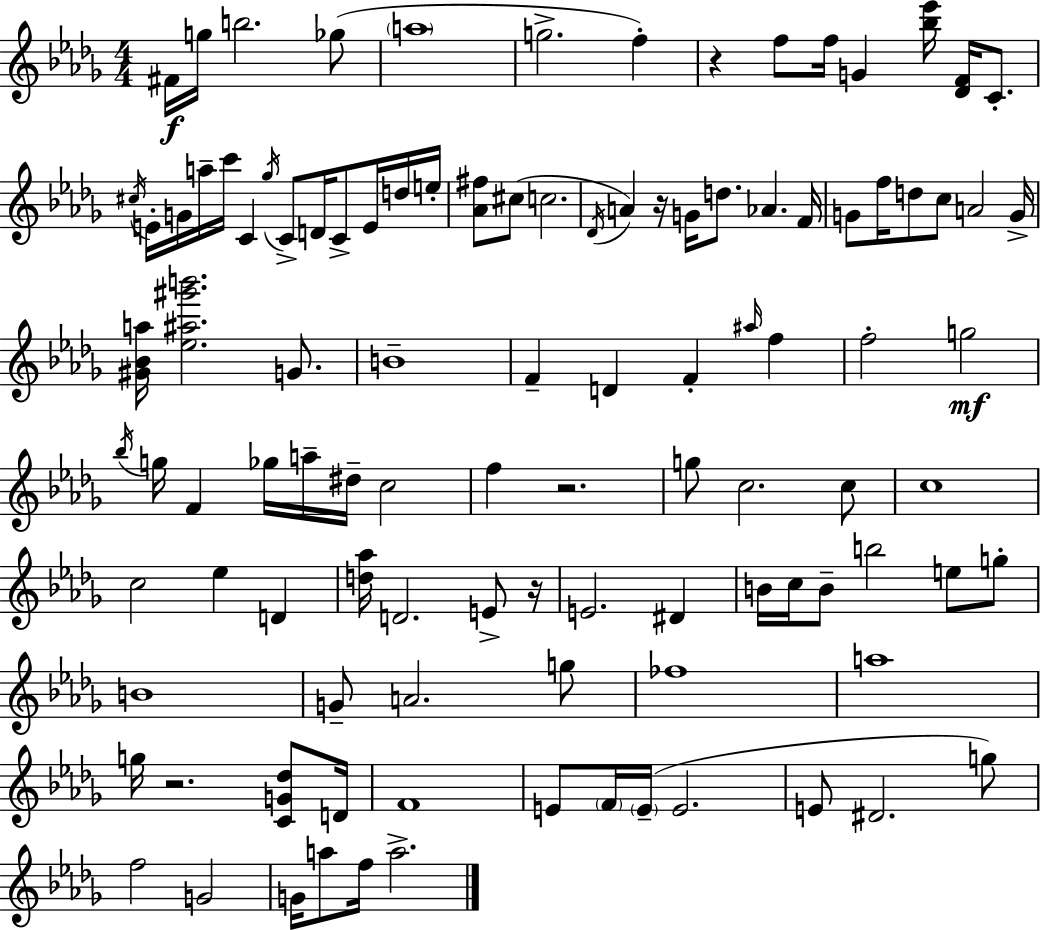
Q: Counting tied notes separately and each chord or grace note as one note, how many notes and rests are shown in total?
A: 106